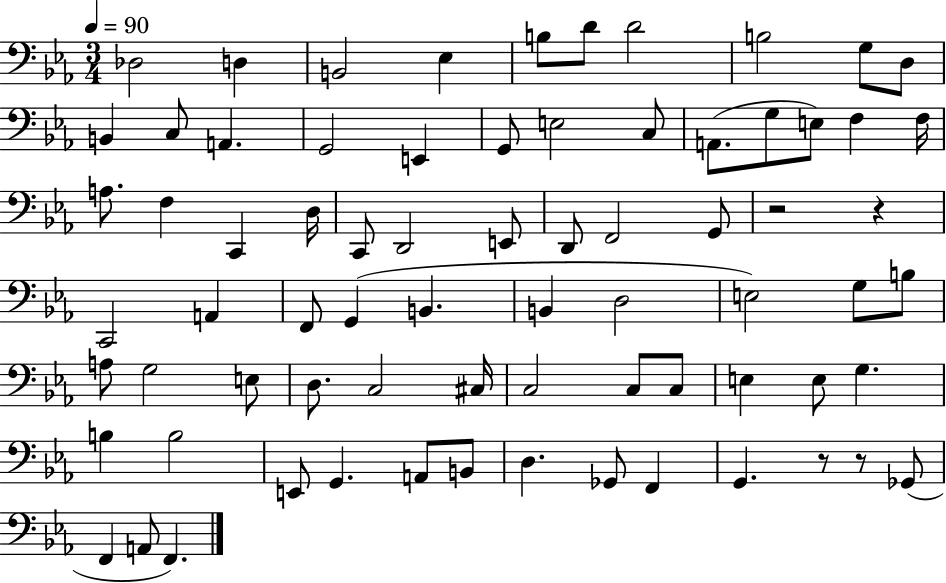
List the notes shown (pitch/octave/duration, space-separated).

Db3/h D3/q B2/h Eb3/q B3/e D4/e D4/h B3/h G3/e D3/e B2/q C3/e A2/q. G2/h E2/q G2/e E3/h C3/e A2/e. G3/e E3/e F3/q F3/s A3/e. F3/q C2/q D3/s C2/e D2/h E2/e D2/e F2/h G2/e R/h R/q C2/h A2/q F2/e G2/q B2/q. B2/q D3/h E3/h G3/e B3/e A3/e G3/h E3/e D3/e. C3/h C#3/s C3/h C3/e C3/e E3/q E3/e G3/q. B3/q B3/h E2/e G2/q. A2/e B2/e D3/q. Gb2/e F2/q G2/q. R/e R/e Gb2/e F2/q A2/e F2/q.